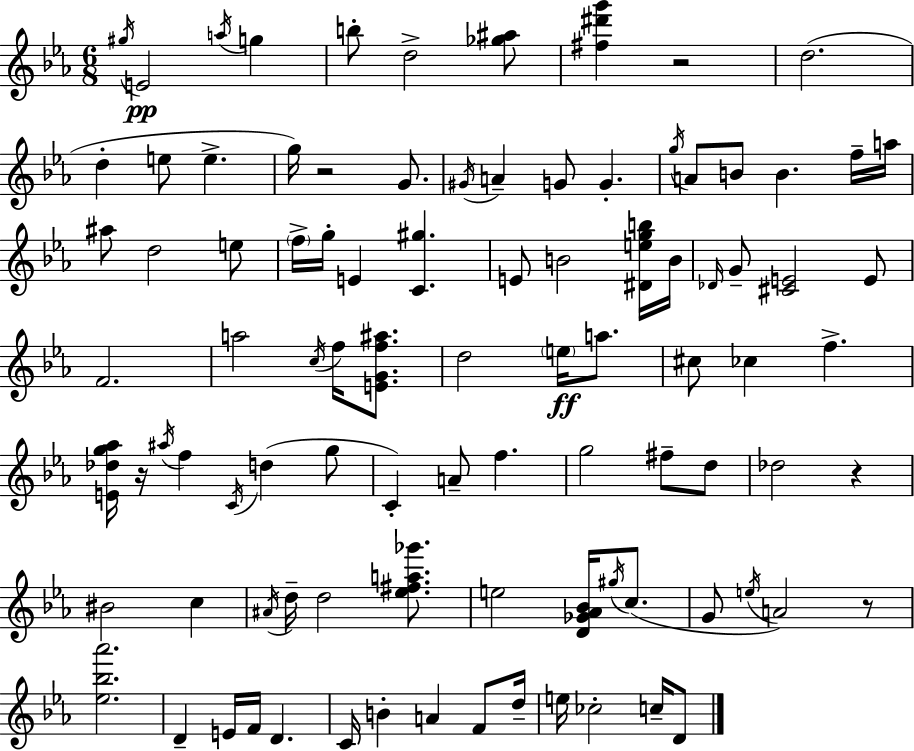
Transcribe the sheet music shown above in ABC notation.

X:1
T:
M:6/8
L:1/8
K:Cm
{/^g/2} !pp!=E4 {/=a/2} =g2 | .=b !accent!d4 [_g^a] | [^f^d'g']2 z4 | (d6 |
.d2 =e !accent!=e3 | g/2) z4 G3/2 | {/^G/2} !tenuto!=A2 =G .=G3 | {/g/2} =A =B =B3 !tenuto!f/2 =a/2 |
^a d4 =e | !accent!f/2 .g/2 =E2 [C^g]3 | =E =B4 [^D=eg=b]/2 =B/2 | {_D/2} !tenuto!G [^C=E]4 =E |
F6 | =a4 {/c/2} f/2 [=EGf^a]3/2 | d4 !ff!=e/2 =a3/2 | ^c _c2 !accent!f3 |
[=E_dga]/2 z/2 {/^a/2} f2 {/C/2} (=d2 g | .C2) !tenuto!=A f3 | g4 !tenuto!^f d | _d4 z2 |
^B4 c2 | {/^A/2} !tenuto!d/2 d4 [e^f=a_g']3/2 | =e4 [D_GAB]/2 {/^g/2} (c3/2 | G {/=e/2} =A4) z |
[eba']6 | !tenuto!D2 =E/2 F/2 D3 | C/2 .=B2 =A2 F !tenuto!d/2 | =e/2 ._c4 !tenuto!=c/2 D |]